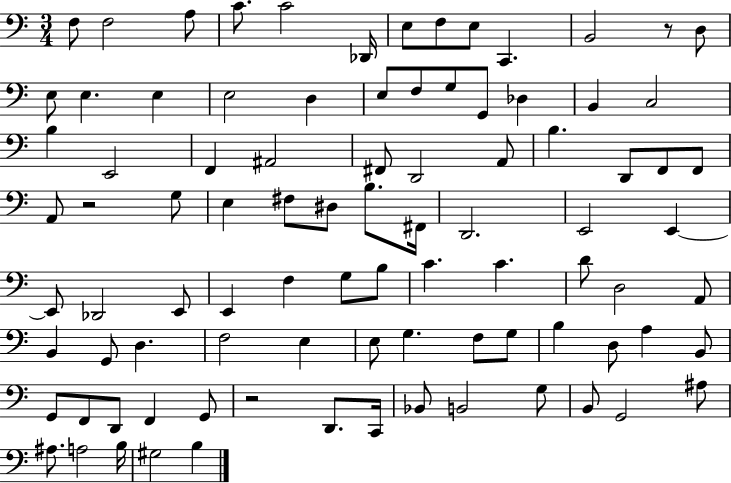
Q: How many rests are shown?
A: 3